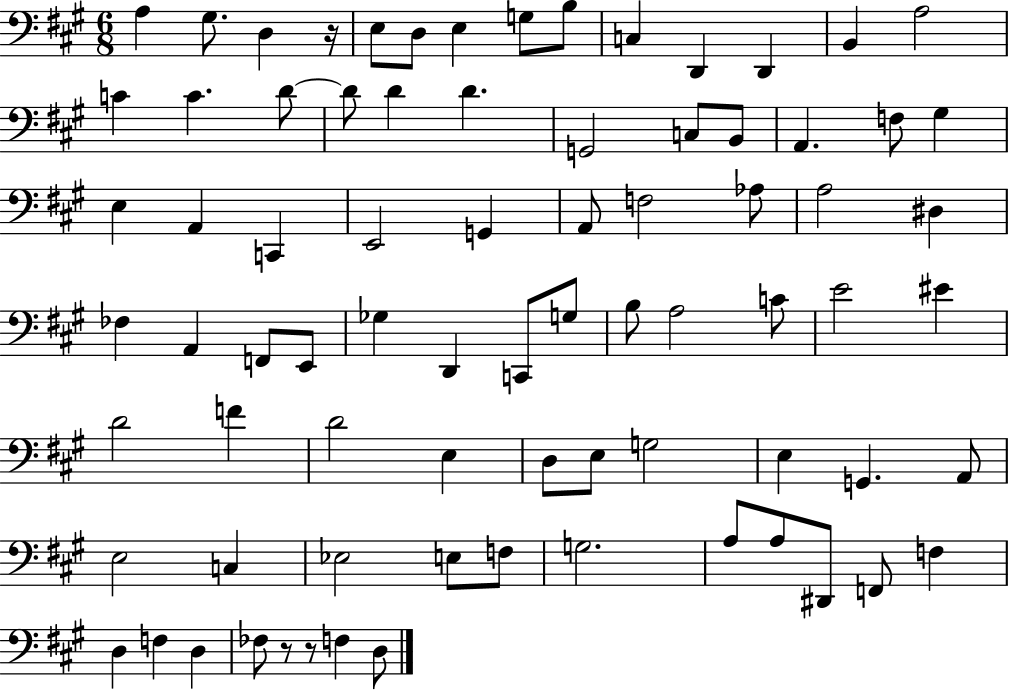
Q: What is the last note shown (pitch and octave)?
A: D3